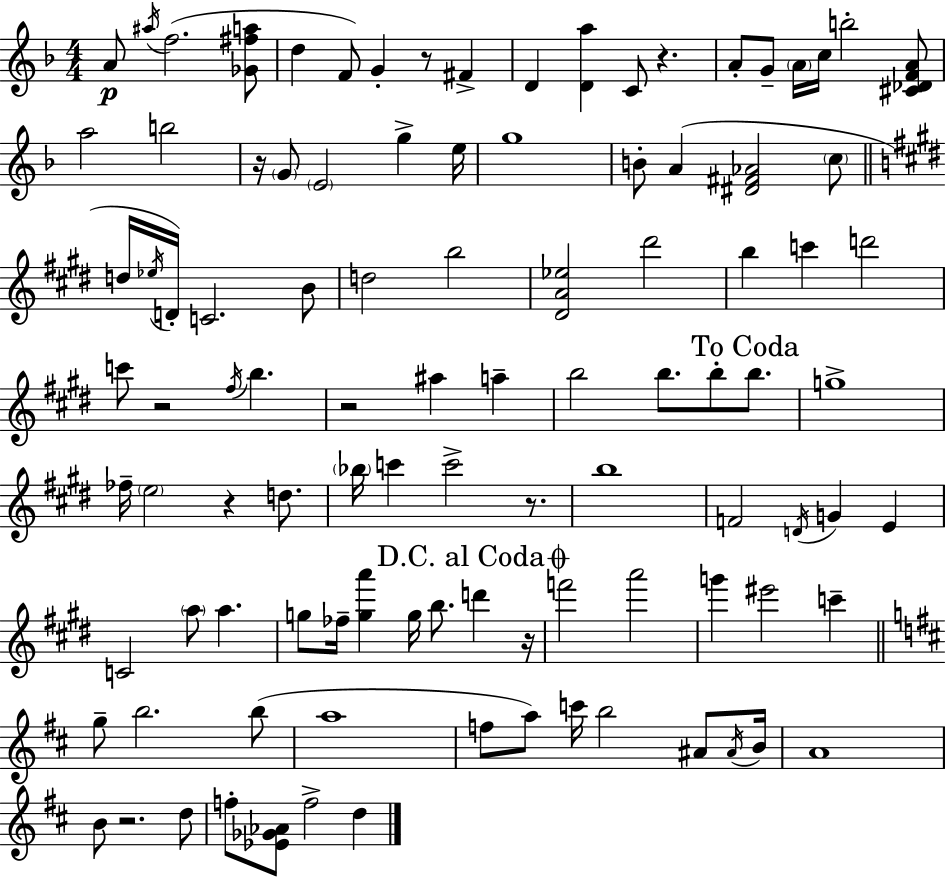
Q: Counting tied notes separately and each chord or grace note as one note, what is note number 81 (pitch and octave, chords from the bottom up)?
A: A5